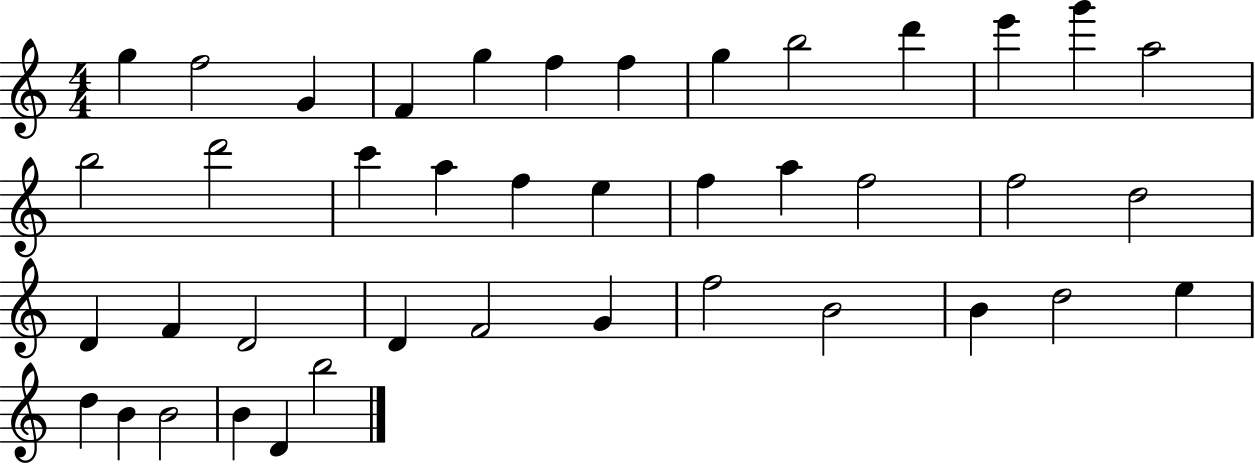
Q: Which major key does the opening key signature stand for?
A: C major